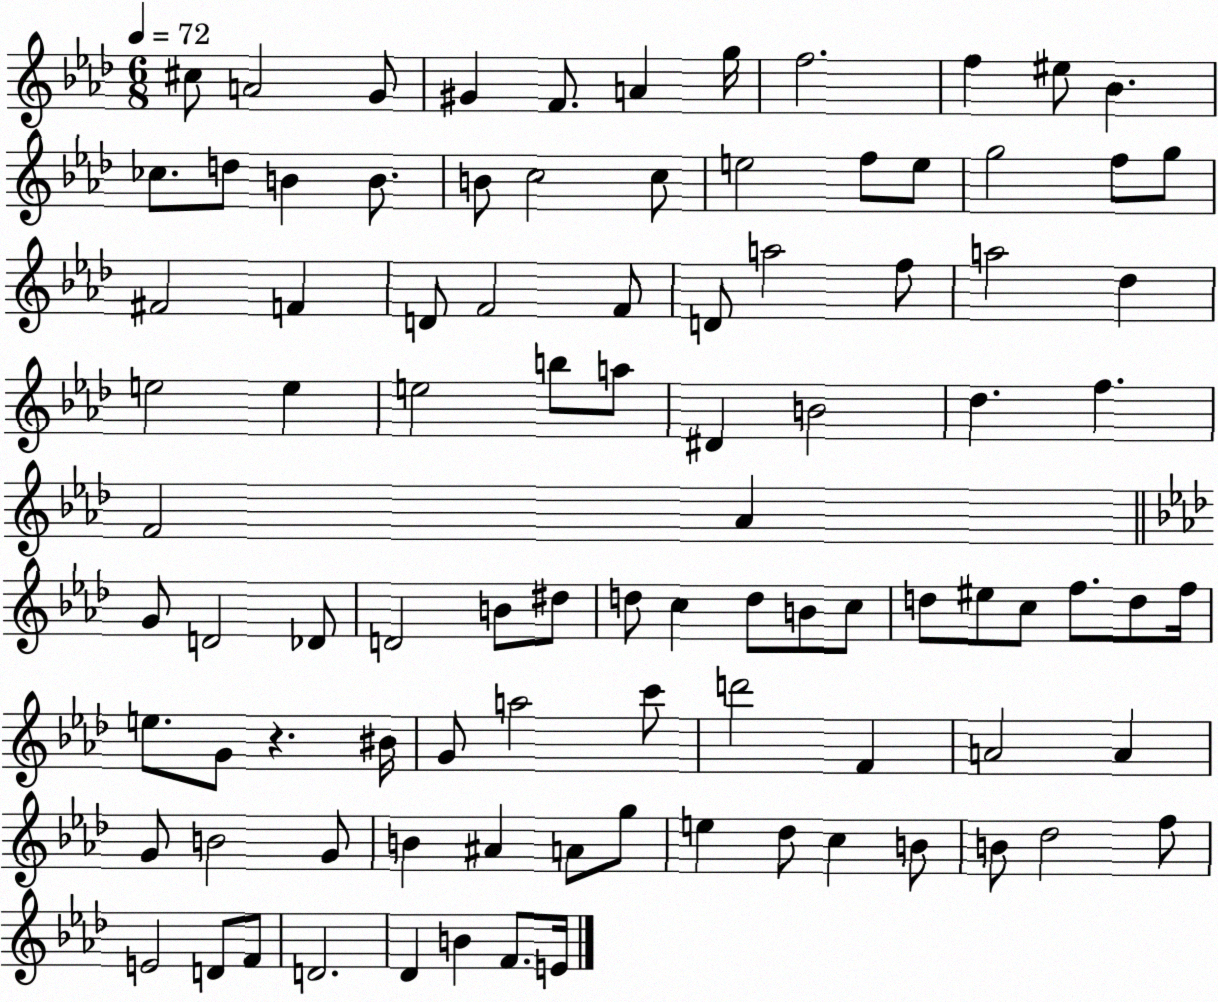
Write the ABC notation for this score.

X:1
T:
M:6/8
L:1/8
Q:1/4=72
K:Ab
^c =A4 G | ^G2 F3/2 =A2 =g/2 | f6 | f2 ^e B3 |
_c3/2 =d =B2 =B3/2 | =B c4 c | =e4 f =e | g4 f g |
^F4 =F2 | =D F4 F | =D =a4 f | =a4 d2 |
=e4 =e2 | =e4 =b =a | ^D2 =B4 | d3 f3 |
F4 A2 ||
K:Ab
G =D4 _D | =D4 =B ^d | =d c2 =d =B c | =d ^e c f3/2 =d f/2 |
=e3/2 G z3 ^B/2 | G =a4 c' | =d'4 F2 | =A4 =A2 |
G =B4 G | =B2 ^A2 =A g | =e2 d c2 =B | =B d4 f |
=E4 =D F | =D6 | D2 =B2 F3/2 =E/2 |]